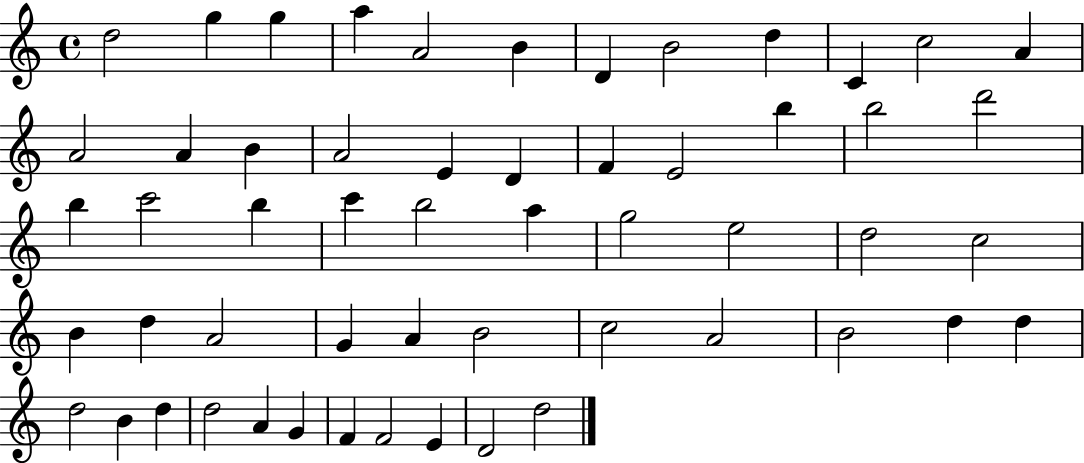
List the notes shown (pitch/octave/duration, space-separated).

D5/h G5/q G5/q A5/q A4/h B4/q D4/q B4/h D5/q C4/q C5/h A4/q A4/h A4/q B4/q A4/h E4/q D4/q F4/q E4/h B5/q B5/h D6/h B5/q C6/h B5/q C6/q B5/h A5/q G5/h E5/h D5/h C5/h B4/q D5/q A4/h G4/q A4/q B4/h C5/h A4/h B4/h D5/q D5/q D5/h B4/q D5/q D5/h A4/q G4/q F4/q F4/h E4/q D4/h D5/h